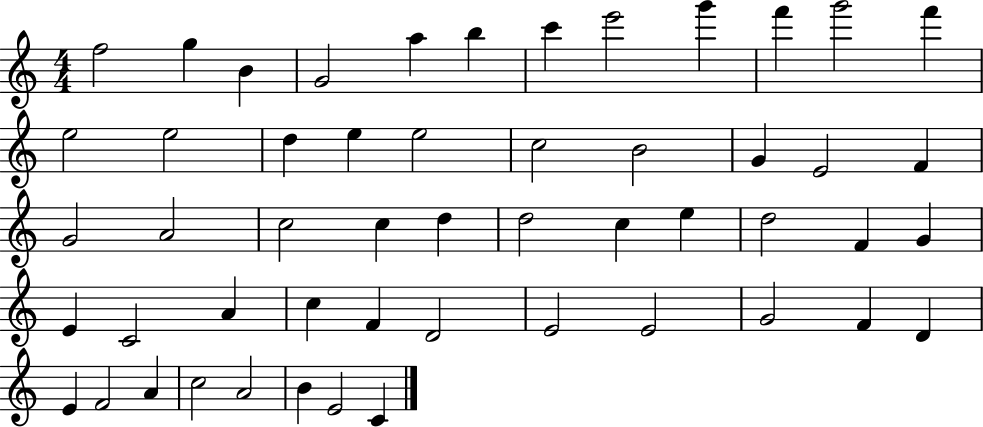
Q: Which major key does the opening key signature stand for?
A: C major